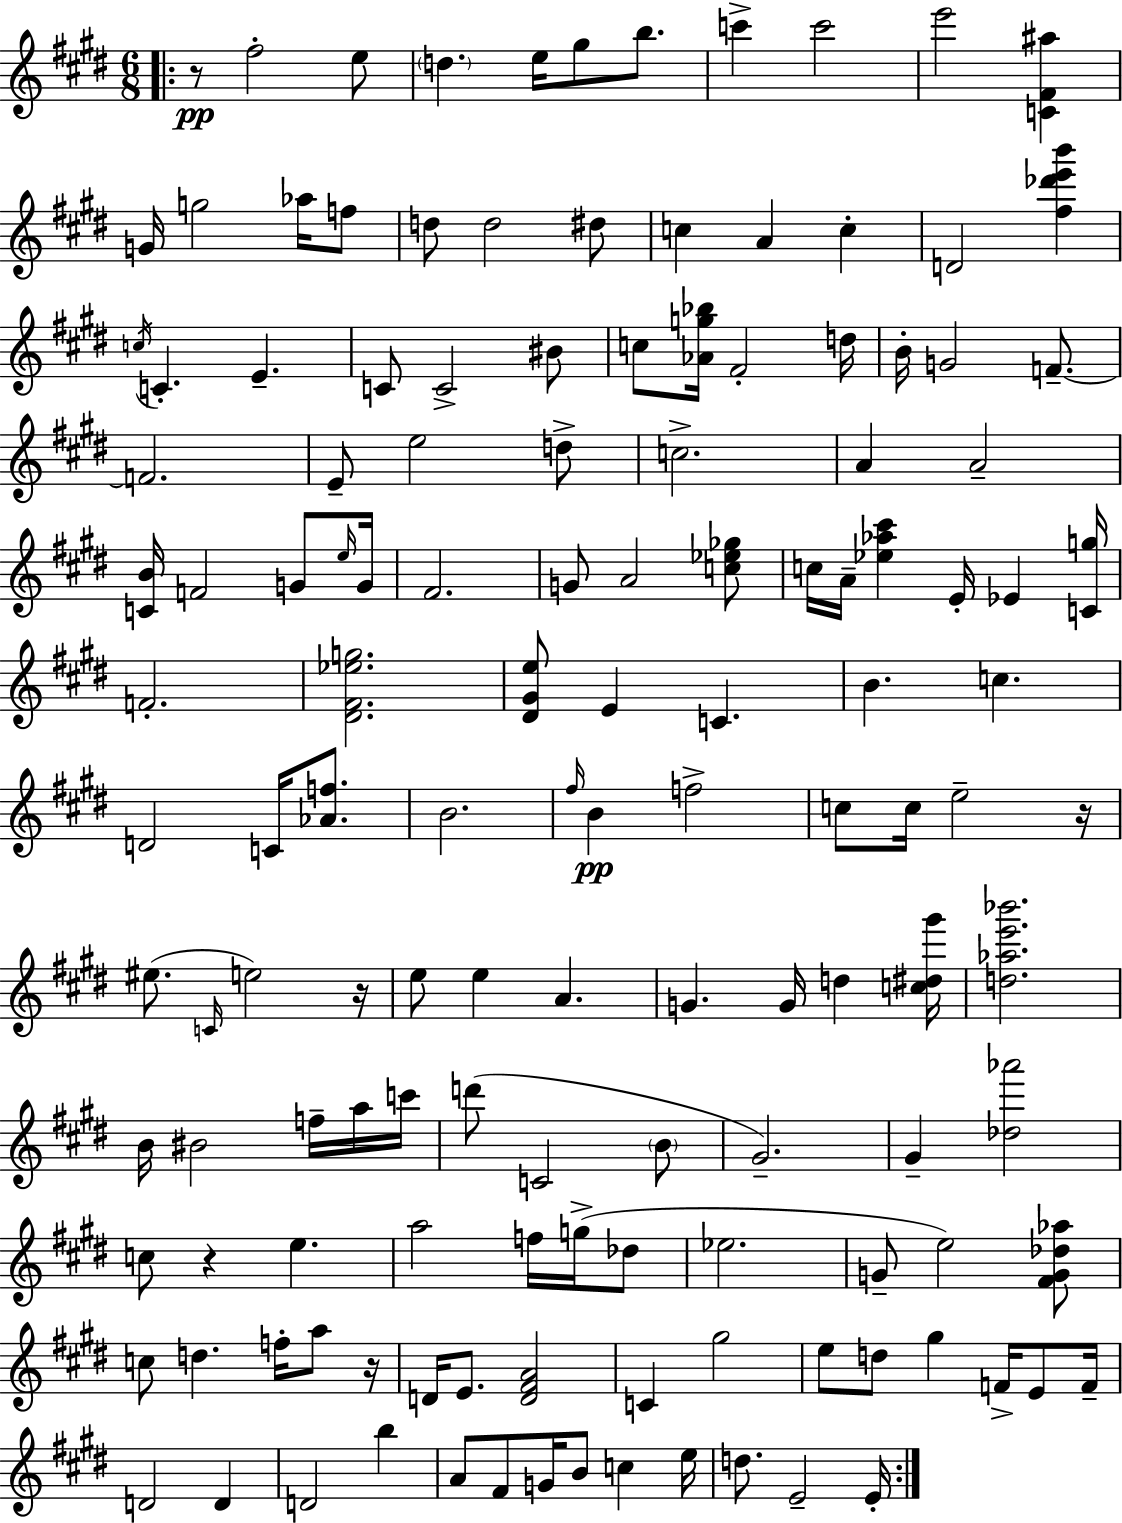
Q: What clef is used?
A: treble